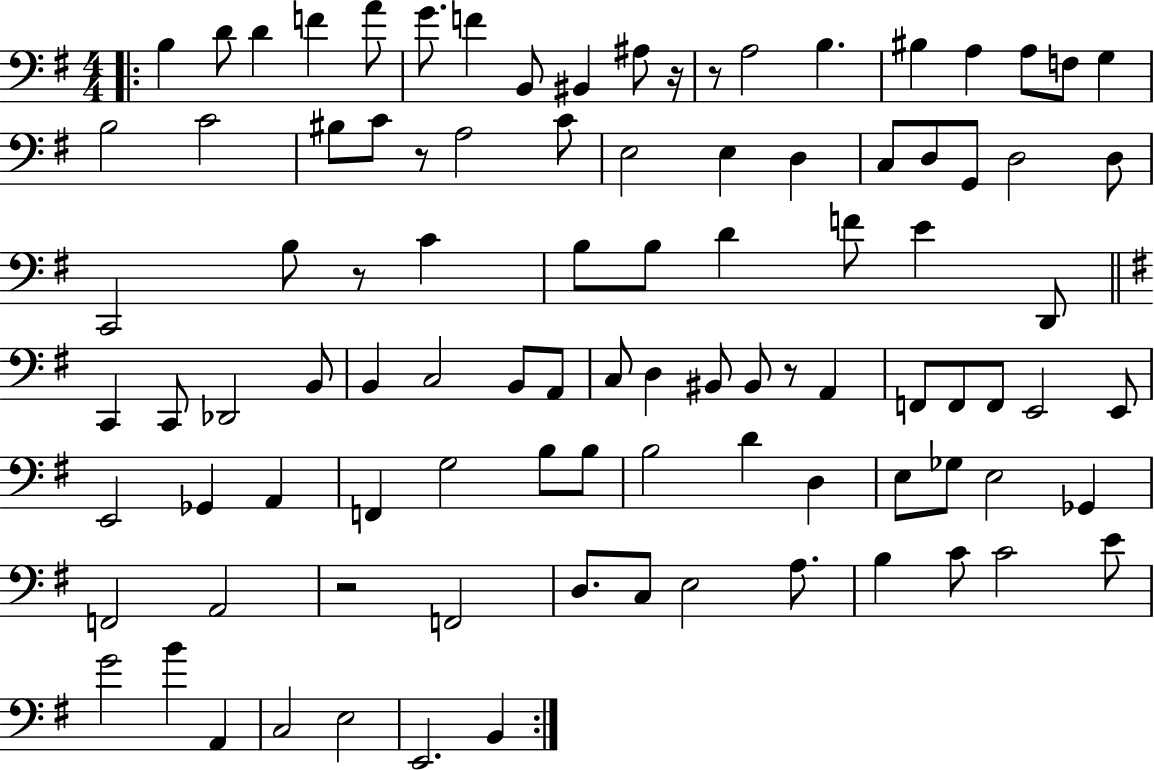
B3/q D4/e D4/q F4/q A4/e G4/e. F4/q B2/e B#2/q A#3/e R/s R/e A3/h B3/q. B#3/q A3/q A3/e F3/e G3/q B3/h C4/h B#3/e C4/e R/e A3/h C4/e E3/h E3/q D3/q C3/e D3/e G2/e D3/h D3/e C2/h B3/e R/e C4/q B3/e B3/e D4/q F4/e E4/q D2/e C2/q C2/e Db2/h B2/e B2/q C3/h B2/e A2/e C3/e D3/q B#2/e B#2/e R/e A2/q F2/e F2/e F2/e E2/h E2/e E2/h Gb2/q A2/q F2/q G3/h B3/e B3/e B3/h D4/q D3/q E3/e Gb3/e E3/h Gb2/q F2/h A2/h R/h F2/h D3/e. C3/e E3/h A3/e. B3/q C4/e C4/h E4/e G4/h B4/q A2/q C3/h E3/h E2/h. B2/q